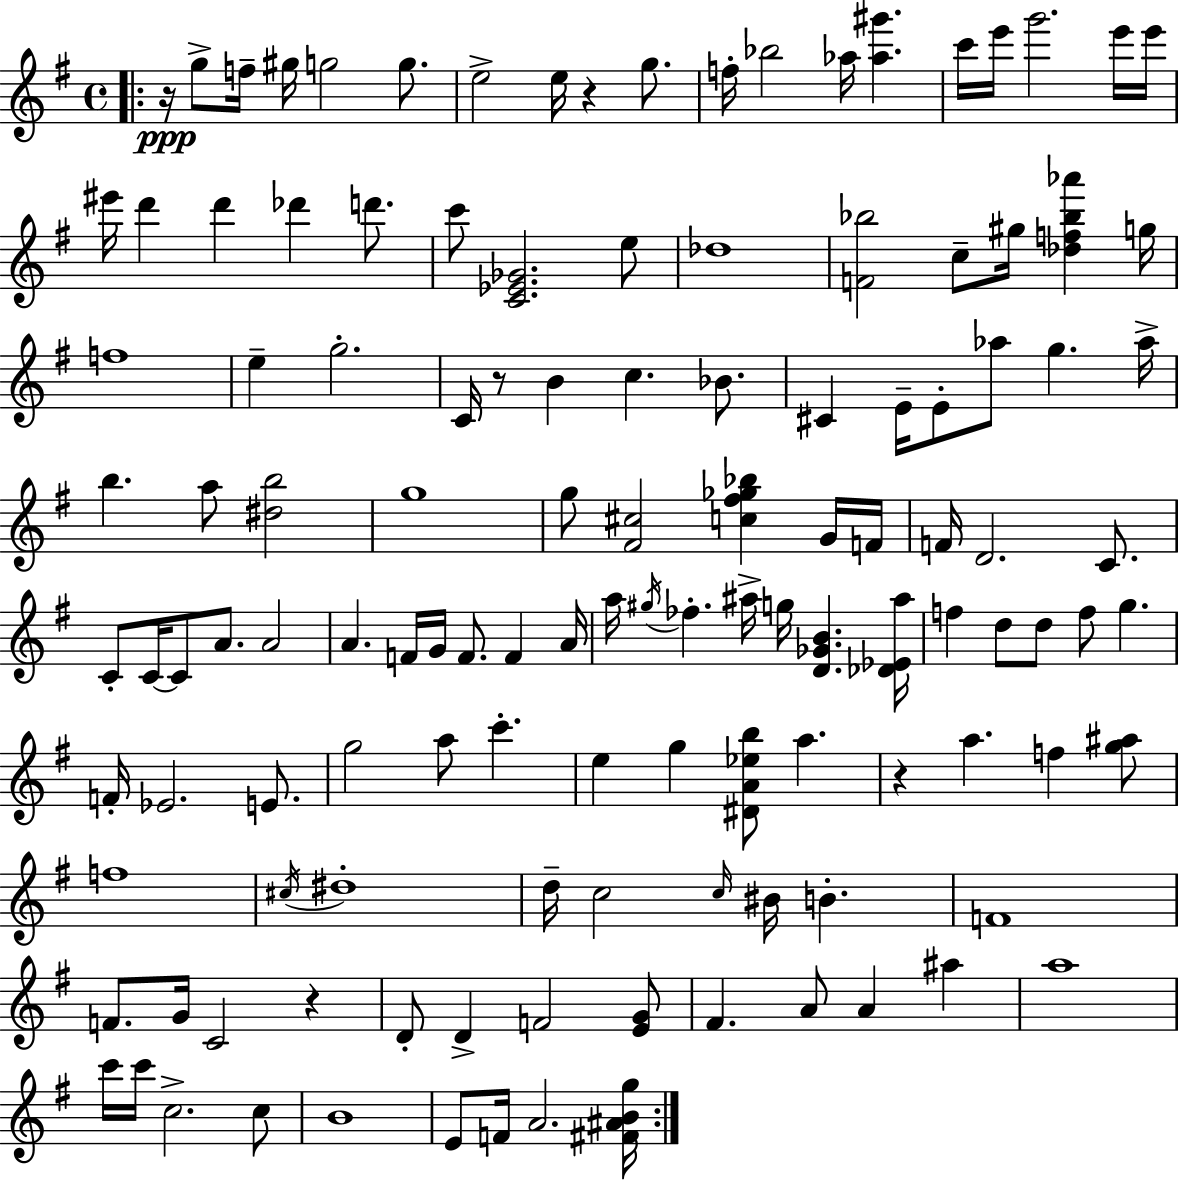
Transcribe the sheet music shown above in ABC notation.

X:1
T:
M:C
L:1/8
K:G
|: !ppp!z/2 !accent!g !tenuto!=f/2 ^g/2 =g4 =g3/2 | !accent!e4 e/2 z2 g3/2 | .=f/2 _b4 _a/2 [_a^g']3 | c'/2 e'/2 g'6 e'/2 e'/2 |
^e'/2 d'2 d'2 _d'2 =d'3/2 | c' [C_E_G]6 =e | _d8 | [=F_b]4 !tenuto!c ^g/2 [_d=f_b_a']2 =g/2 |
=f8 | !tenuto!e2 .g6 | C/2 z B2 c3 _B3/2 | ^C2 !tenuto!E/2 .E _a g3 !accent!_a/2 |
b3 a [^db]4 | g8 | g [F^c]4 [=cf_g_b]2 =G/2 =F/2 | =F/2 D6 C3/2 |
.C C/2- C A3/2 A4 | A3 =F/2 G/2 =F3/2 =F2 A/2 | a/2 {/^g/2} ._f3 !accent!^a/2 =g/2 [D_GB]3 [_D_E^a]/2 | =f2 d d =f g3 |
.=F/2 _E6 =E3/2 | g4 a .c'3 | e2 g2 [^DA_eb] a3 | z2 a3 =f2 [g^a] |
=f8 | {/^c/2} .^d8 | !tenuto!d/2 c4 {c/2} ^B/2 .=B3 | =F8 |
=F3/2 G/2 C4 z2 | .D !accent!D2 =F4 [EG] | F3 A A2 ^a2 | a8 |
c'/2 c'/2 !accent!c6 c | B8 | E =F/2 A6 [^F^ABg]/2 :|